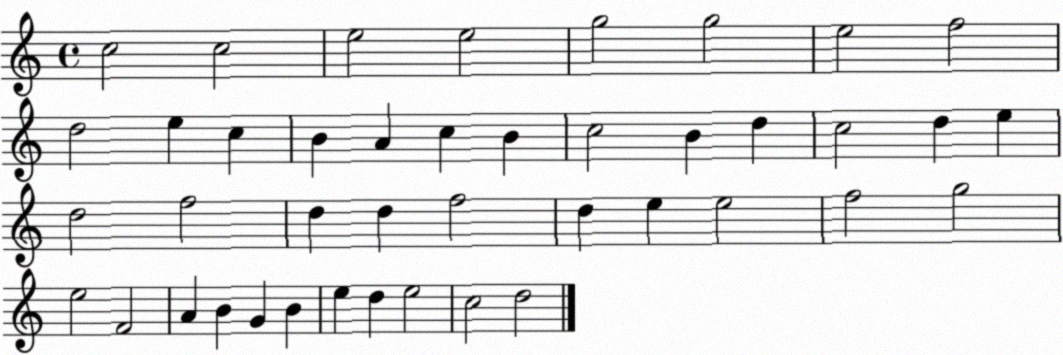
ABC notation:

X:1
T:
M:C
L:1/8
K:C
c4 c4 | e4 e4 | g4 g4 | e4 f4 |
d4 e2 c2 | B2 A2 c2 B2 | c4 B2 d2 | c4 d2 e2 |
d4 f4 | d2 d2 f4 | d2 e2 e4 | f4 g4 |
e4 F4 | A2 B2 G2 B2 | e2 d2 e4 | c4 d4 |]